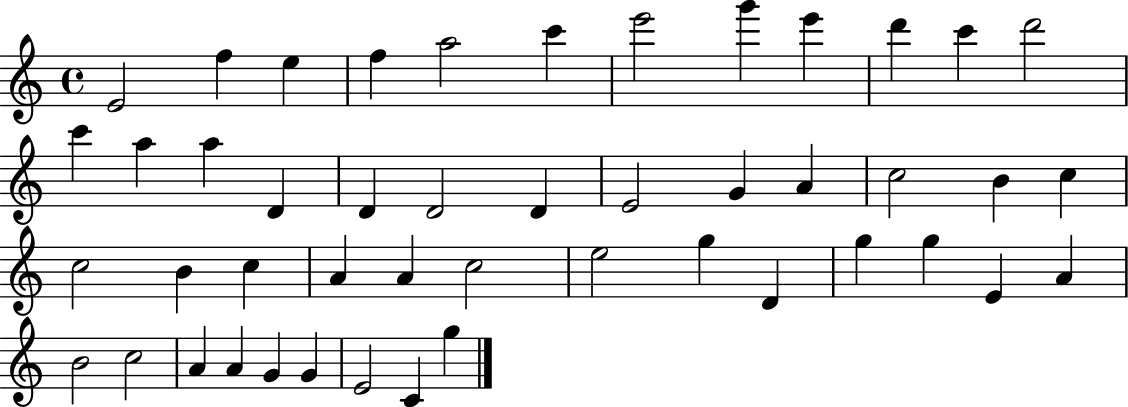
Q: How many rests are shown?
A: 0